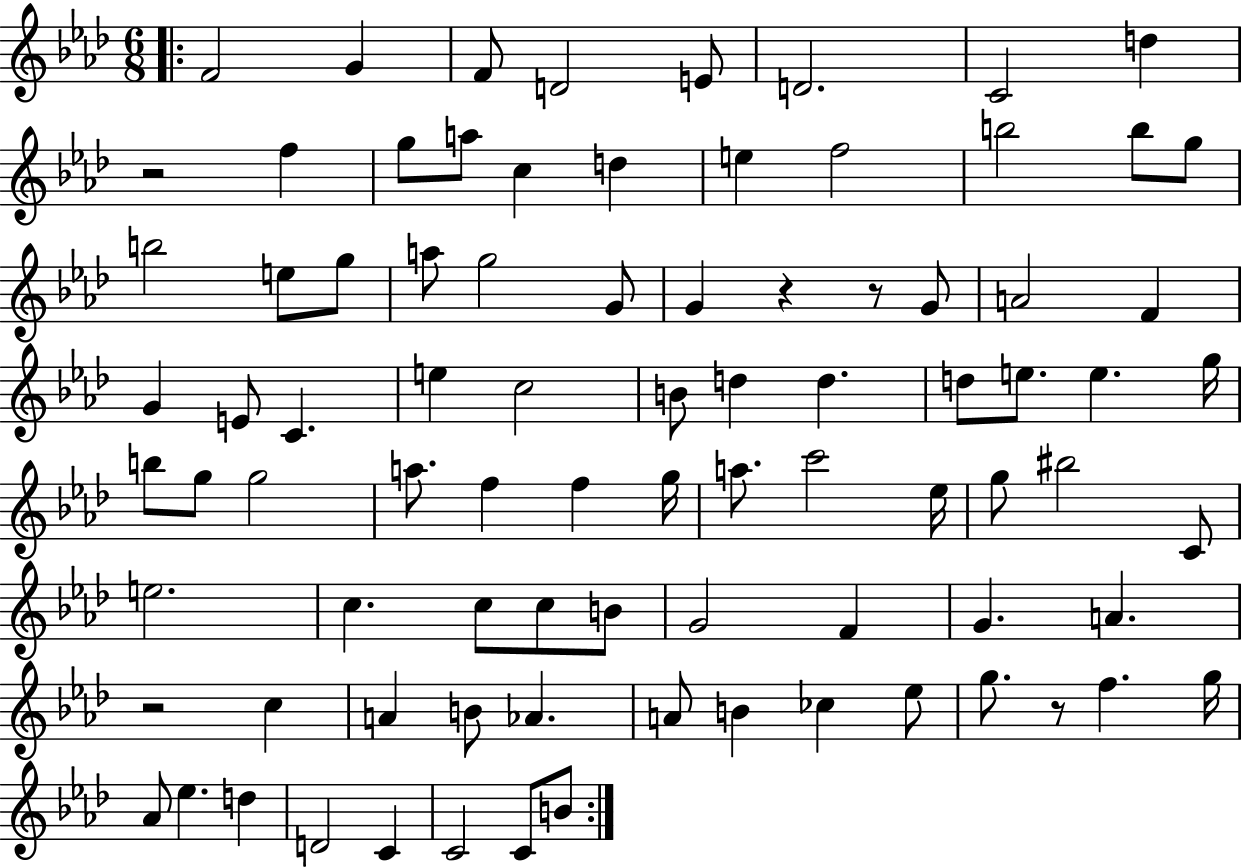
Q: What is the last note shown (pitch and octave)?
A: B4